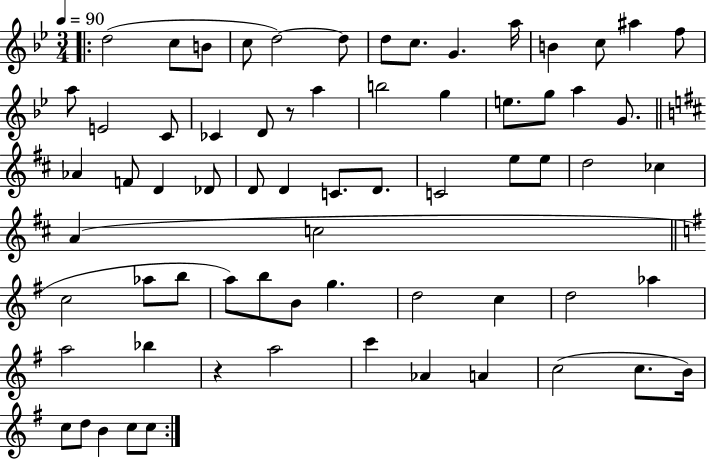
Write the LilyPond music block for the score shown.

{
  \clef treble
  \numericTimeSignature
  \time 3/4
  \key bes \major
  \tempo 4 = 90
  \repeat volta 2 { \bar ".|:" d''2( c''8 b'8 | c''8 d''2~) d''8 | d''8 c''8. g'4. a''16 | b'4 c''8 ais''4 f''8 | \break a''8 e'2 c'8 | ces'4 d'8 r8 a''4 | b''2 g''4 | e''8. g''8 a''4 g'8. | \break \bar "||" \break \key d \major aes'4 f'8 d'4 des'8 | d'8 d'4 c'8. d'8. | c'2 e''8 e''8 | d''2 ces''4 | \break a'4( c''2 | \bar "||" \break \key g \major c''2 aes''8 b''8 | a''8) b''8 b'8 g''4. | d''2 c''4 | d''2 aes''4 | \break a''2 bes''4 | r4 a''2 | c'''4 aes'4 a'4 | c''2( c''8. b'16) | \break c''8 d''8 b'4 c''8 c''8 | }
}